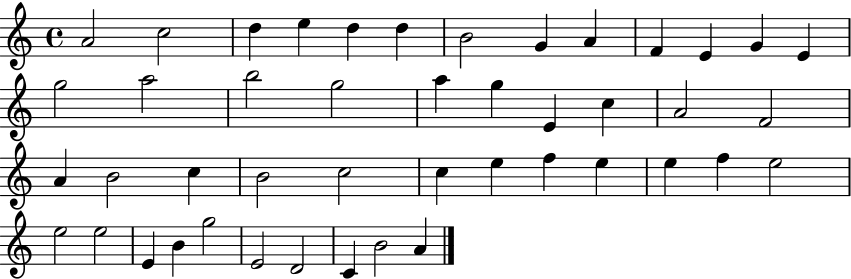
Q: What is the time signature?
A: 4/4